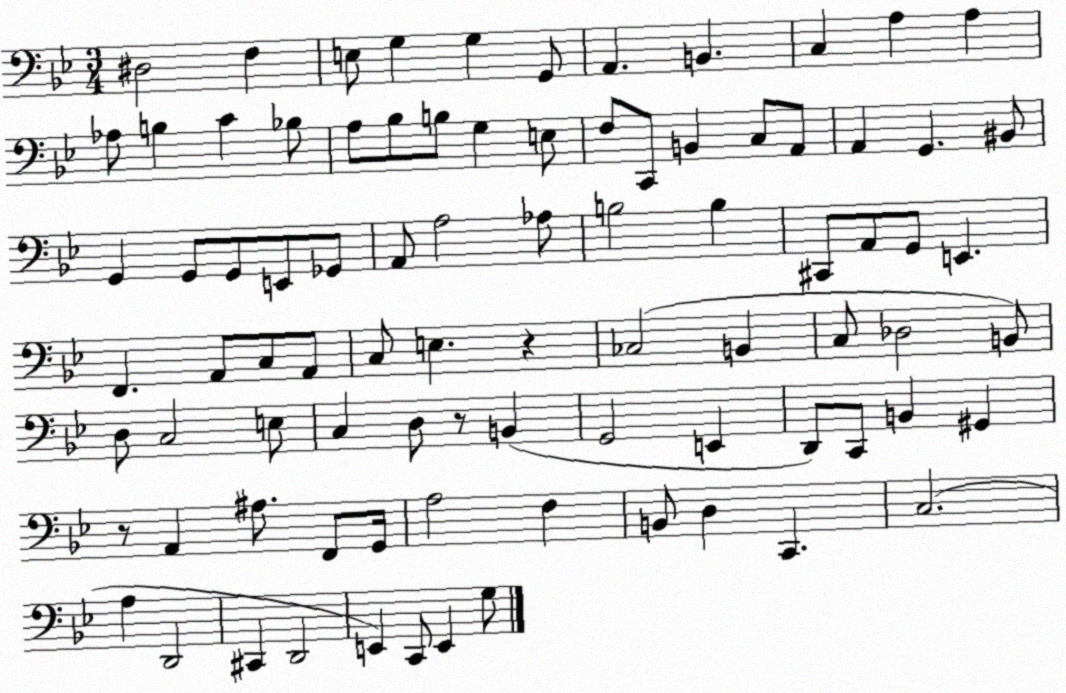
X:1
T:
M:3/4
L:1/8
K:Bb clef=bass
^D,4 F,2 | =E, G,2 G,2 G,, | A,,3 =B,,3 | C,2 A,2 A,2 |
_A, =B,2 C2 _B, | A, B, =B, G,2 =E, | F, C,, =B,,2 C, A,, | A,,2 G,,3 ^B,, |
G,,2 G,, G,, =E,, _G,, | A,, A,4 _A, | =B,4 =B,2 | ^C,, A,, G,, =E,,3 |
F,,3 A,, C, A,, | C, =E,3 z2 | (_C,4 =B,,2 | C, _D,4 =B,,) |
D, C,4 =E, | C,2 D, z (=B,,2 | G,,4 =E,,2 | D,,) C,, =B,,2 ^G,,2 |
z A,,2 ^A,3/2 F,, G,,/2 | A,4 F,2 | =B,, D,2 C,,3 | (C,6 |
A,2 D,,4 | ^C,,2 D,,4 | =E,,2) C,, =E,,2 G, |]